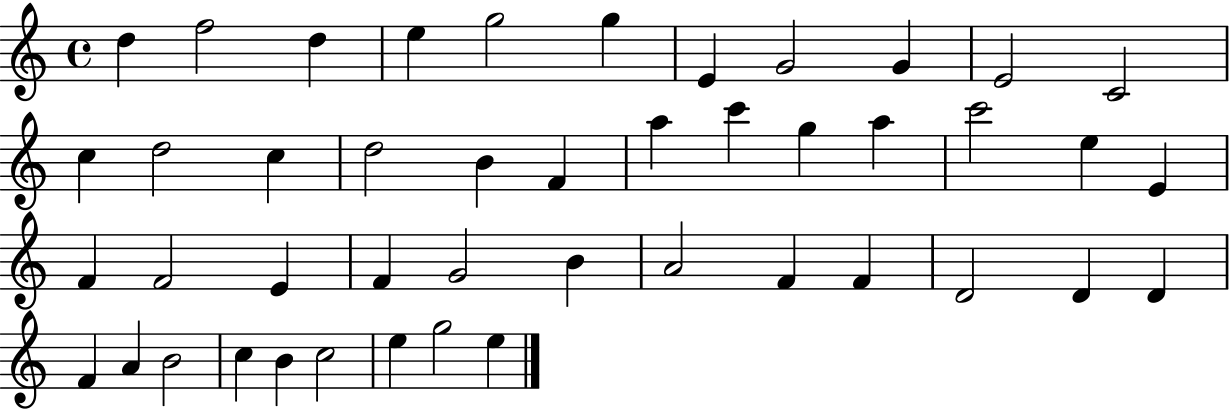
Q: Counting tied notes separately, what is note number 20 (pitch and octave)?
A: G5